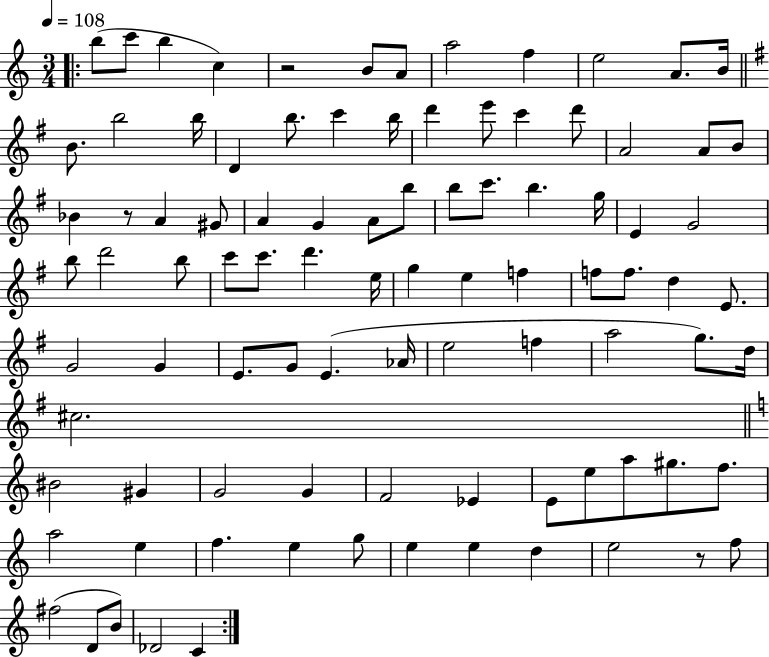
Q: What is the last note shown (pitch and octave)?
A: C4